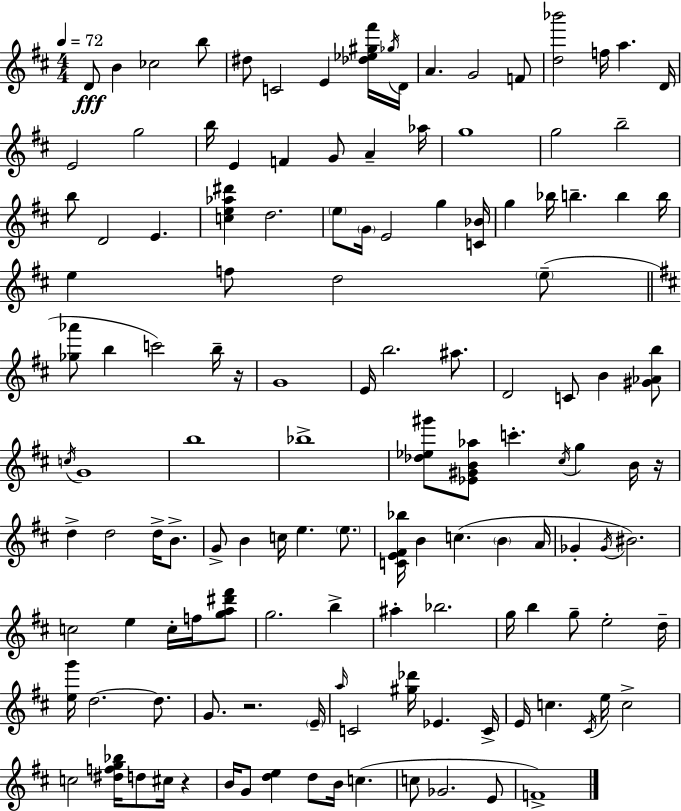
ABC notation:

X:1
T:
M:4/4
L:1/8
Q:1/4=72
K:D
!fff!D B2 _c4 b | ^d =C4 E2 [_d_e^gf']/2 {/_g/2} =D/2 | A3 G4 =F | [d_b']4 =f/2 a3 D/2 |
E4 g4 | b/2 E2 =F2 G !tenuto!A2 _a/2 | g8 | g4 !tenuto!b4 |
b D4 E3 | [=ce_a^d']2 =d6 | e G/2 E4 g2 [=C_B]/2 | g2 _b/2 !tenuto!=b3 =b2 =b/2 |
e2 =f d4 (!tenuto!e ||
K:D
[_g_a'] b2 =c'4) !tenuto!b/2 z/2 | G8 | E/2 b6 ^a3/2 | D4 =C B2 [^G_Ab] |
{/=c/2} G8 | b8 | !accent!_b8 | [_d_e^g'] [_E^GB_a] .=c'3 {/^c/2} =g2 B/2 z/2 |
!accent!d2 d4 !accent!d/2 !accent!B3/2 | !accent!G B2 =c/2 e3 e3/2 | [=CEF_b]/2 =B2 (=c3 =B2 A/2 | ._G2 {/_G/2} ^B6) |
=c4 e2 .=c/2 =f/2 [ga^d'^f'] | g6 !accent!b2 | .^a2 _b6 | g/2 b2 !tenuto!g .e4 !tenuto!d/2 |
[eg']/2 d6- d3/2 | G3/2 z6 !tenuto!E/2 | {a/2} =C4 [^g_d']/2 _E3 !accent!=C/2 | E/2 =c3 {/^C/2} e/2 !accent!=c4 |
=c4 [^d=fg_b]/2 =d ^c/2 z2 | B/2 G [de]2 d B/2 (=c3 | =c _G6 E | !accent!=F8) |]